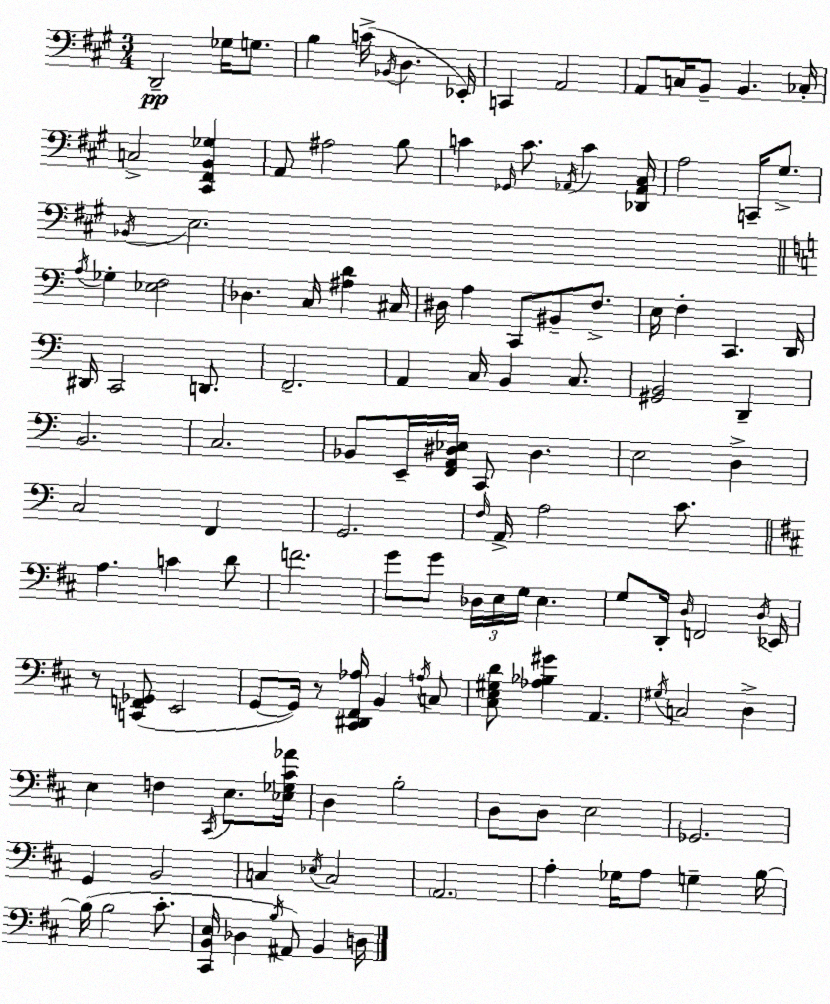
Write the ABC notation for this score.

X:1
T:
M:3/4
L:1/8
K:A clef=bass
!pp!!tenuto!D,,4 _G,/2 =G,3/2 | B,2 (!accent!=C/2 {/_B,,/2} D,3 ._E,,/2) | =C,,2 A,,4 | A,, =C,/2 !tenuto!B,, B,,3 ._C,/2 |
!accent!=C,4 [^C,,F,,B,,_G,]2 | A,, ^A,4 B, | =C2 {_G,,/2} =C3/2 {/_A,,/2} =C2 [_D,,_A,,^C,]/2 | A,4 !tenuto!=C,,/2 !accent!G,3/2 |
{/_B,,/2} E,6 ||
K:C clef=bass
{/A,/2} ._G,2 [_E,F,]4 | _D,3 C,/2 [^A,=D]2 ^C,/2 | ^D,/2 A,2 C,, !tenuto!^B,, !accent!F,3/2 | E,/2 .F,2 C,,3 D,,/2 |
^D,,/2 C,,4 =D,,3/2 | !tenuto!F,,6 | A,,2 C,/2 B,,2 C,3/2 | [^G,,B,,]4 !tenuto!D,,2 |
B,,6 | C,6 | _B,, !tenuto!E,,/2 [F,,A,,^D,_E,]/2 C,, ^D,3 | E,4 !accent!D,2 |
C,4 F,,2 | G,,6 | {F,/2} !accent!A,,/2 A,4 C3/2 ||
K:D clef=bass
A,3 =C2 D | =F6 | G G (3_D,/2 E,/2 G,/2 E,3 | G, .D,,/2 {D,/2} =F,,4 {/D,/2} _E,,/2 |
z ([=C,,=F,,_G,,] E,,4 | G,,- G,,/2) z [C,,^D,,F,,_A,]/2 B,,2 {/=A,/2} =C, | [C,E,^G,D] [_A,_B,^G]2 =A,,3 | {/^G,/2} =C,4 !accent!D,2 |
E,2 =F,2 {/C,,/2} E,3/2 [_E,_G,C_A]/2 | D,2 .B,4 | D, D, E,4 | _G,,6 |
G,,2 B,,4 | =C,2 {/_E,/2} =C,4 | A,,6 | .A,2 _G,/2 A, !tenuto!=G,2 B,/2- |
(B,/2 B,4 .C3/2 | [C,,B,,E,]/2 _D,2 {/B,/2} ^A,,) B,,2 =D,/2 |]